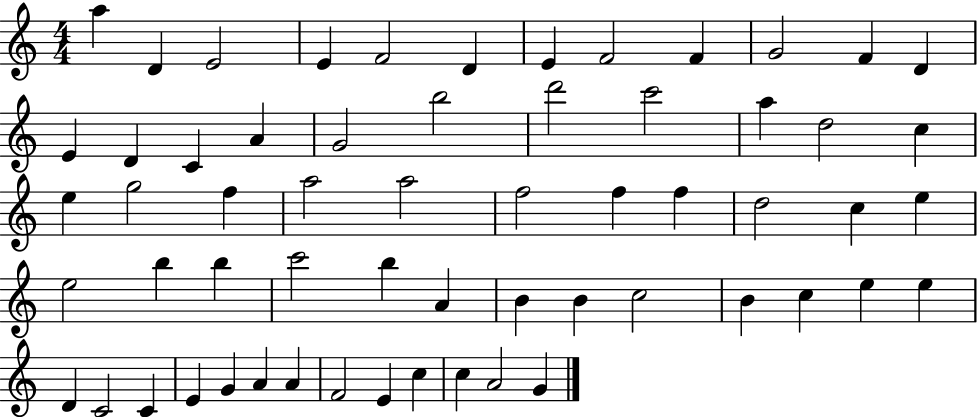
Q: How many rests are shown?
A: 0